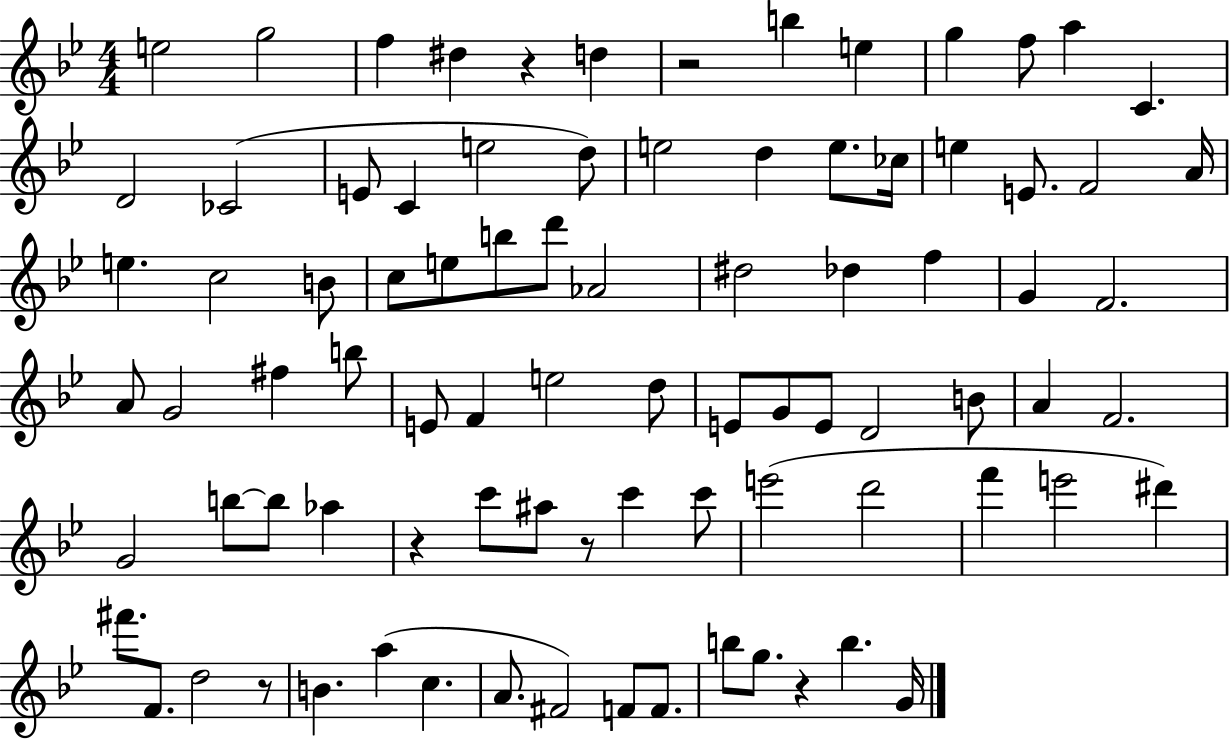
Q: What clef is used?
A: treble